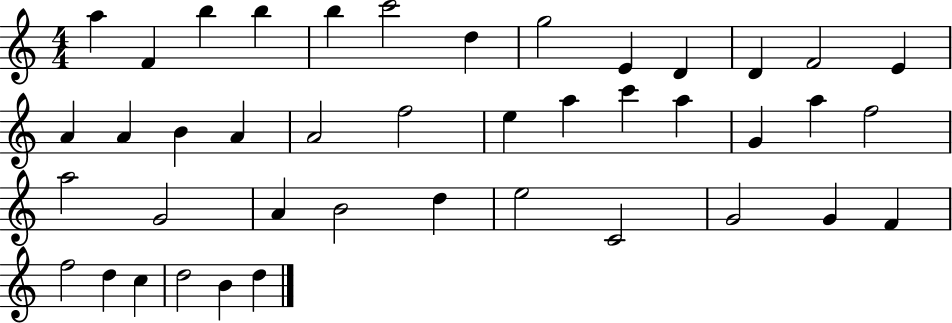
A5/q F4/q B5/q B5/q B5/q C6/h D5/q G5/h E4/q D4/q D4/q F4/h E4/q A4/q A4/q B4/q A4/q A4/h F5/h E5/q A5/q C6/q A5/q G4/q A5/q F5/h A5/h G4/h A4/q B4/h D5/q E5/h C4/h G4/h G4/q F4/q F5/h D5/q C5/q D5/h B4/q D5/q